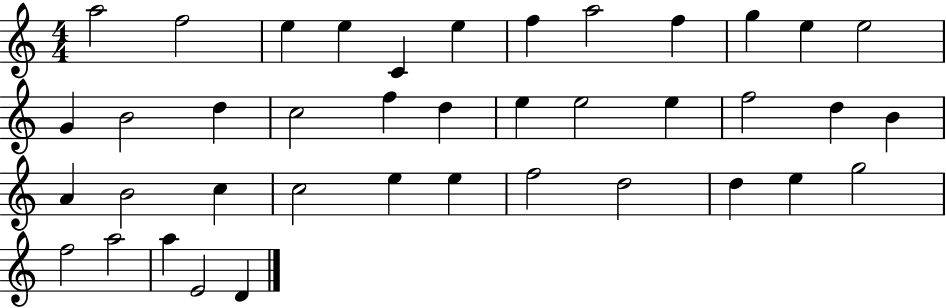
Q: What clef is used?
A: treble